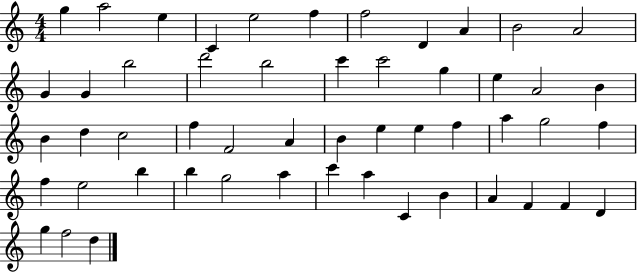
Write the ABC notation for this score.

X:1
T:
M:4/4
L:1/8
K:C
g2 a4 e2 | C2 e4 f2 | f4 D2 A2 | B4 A4 |
G2 G2 b4 | d'4 b4 | c'2 c'4 g2 | e2 A4 B2 |
B2 d2 c4 | f2 F4 A2 | B2 e2 e2 f2 | a2 g4 f2 |
f2 e4 b2 | b2 g4 a2 | c'2 a2 C2 B2 | A2 F2 F2 D2 |
g2 f4 d2 |]